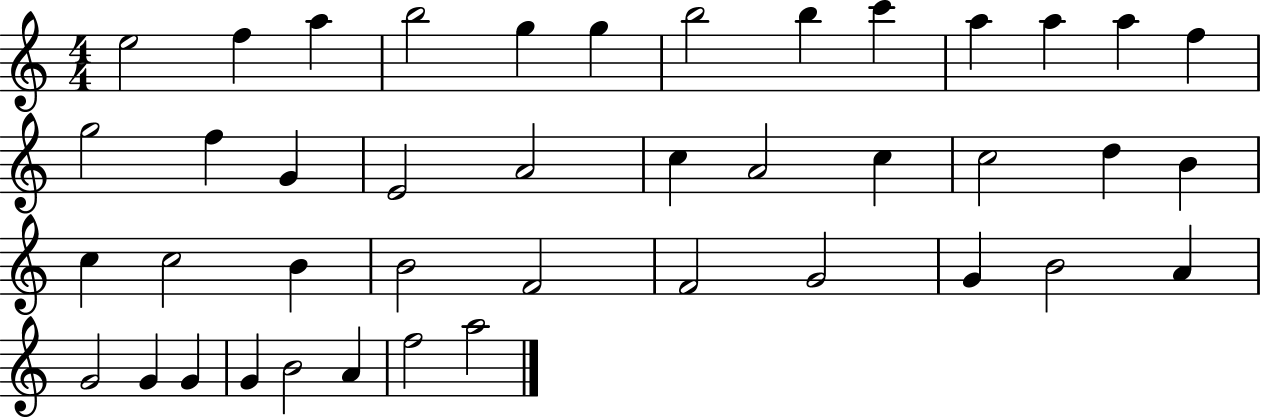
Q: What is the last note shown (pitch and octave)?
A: A5